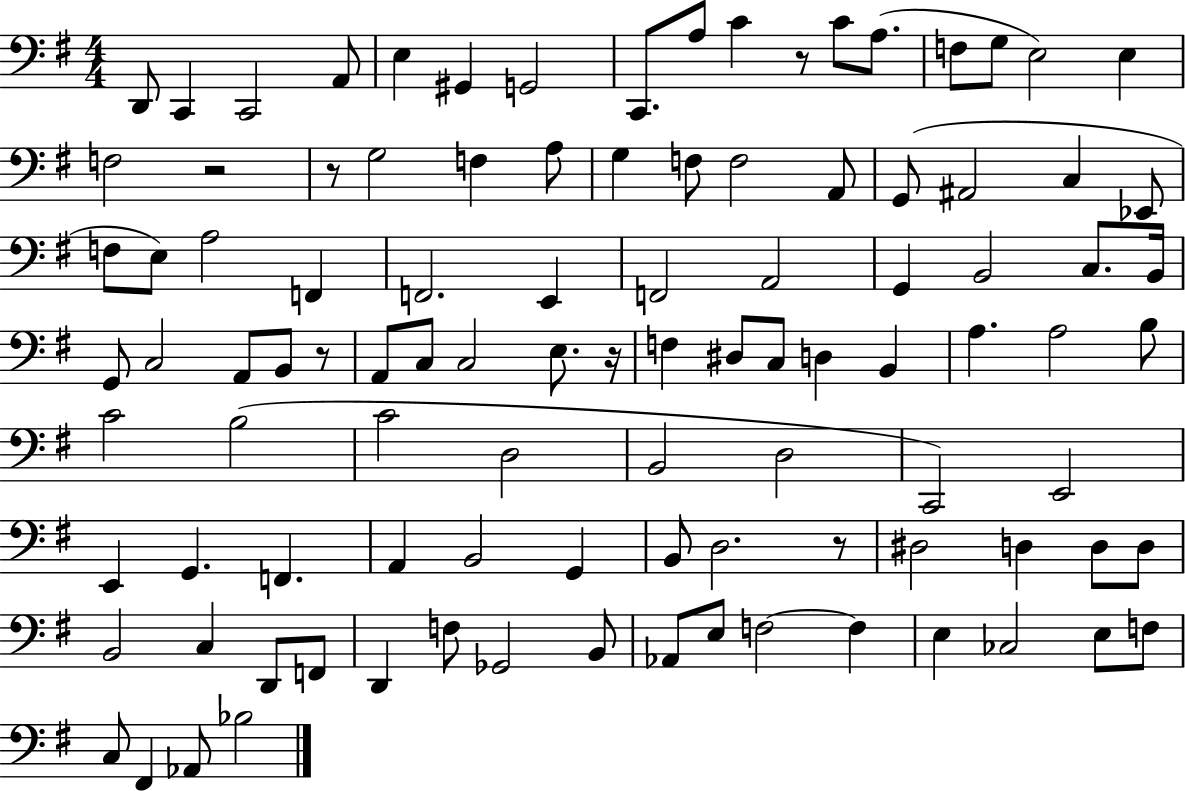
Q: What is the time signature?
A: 4/4